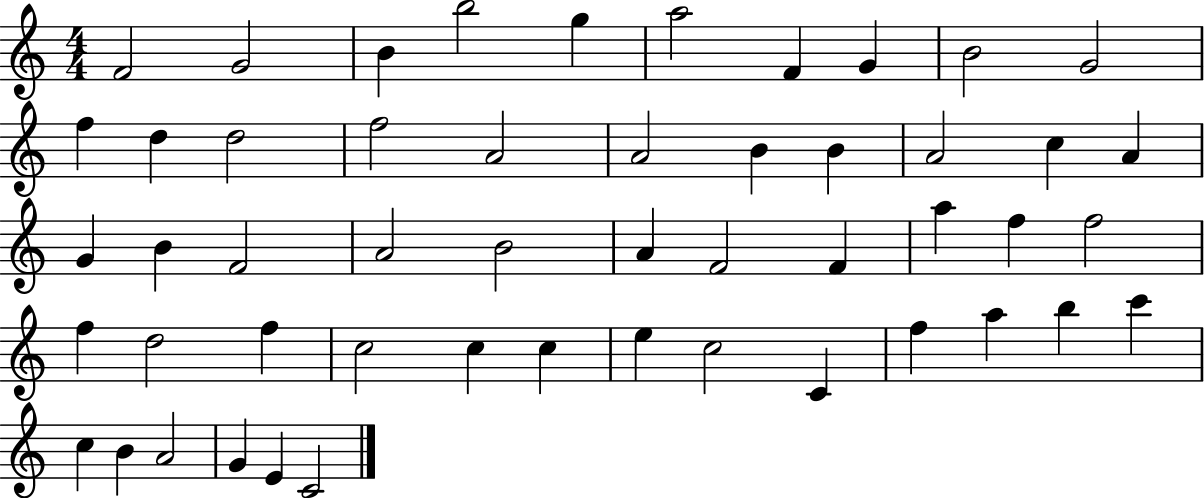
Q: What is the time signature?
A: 4/4